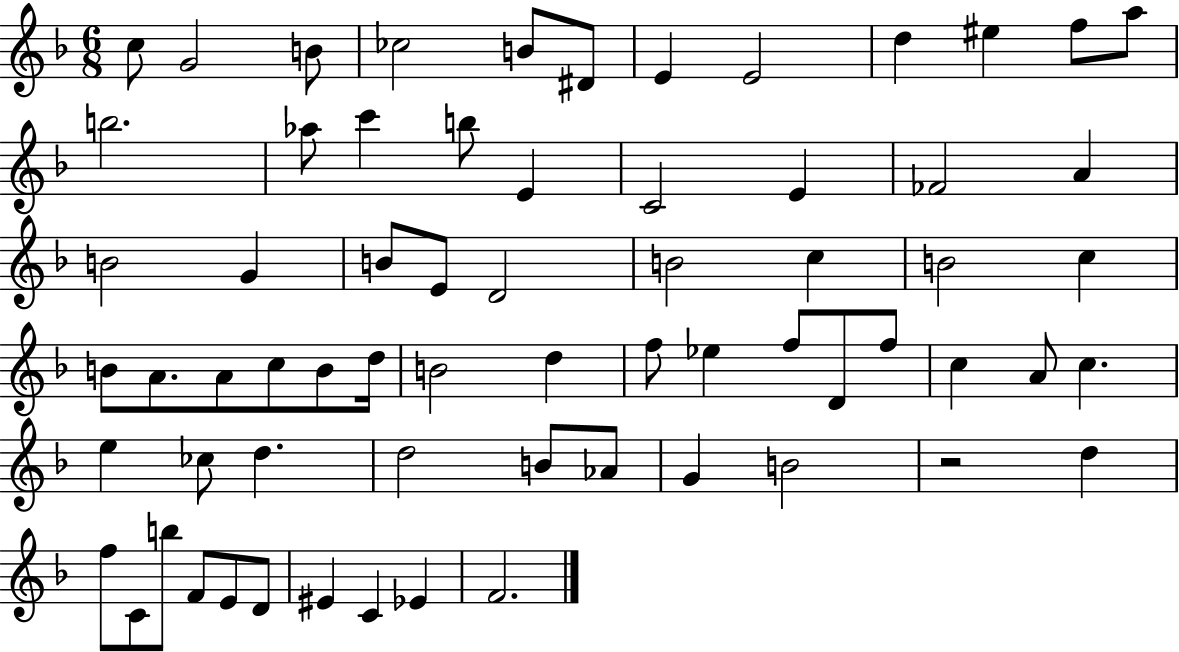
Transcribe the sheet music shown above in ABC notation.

X:1
T:
M:6/8
L:1/8
K:F
c G4 =B | _c4 =B ^D | E2 E4 | d2 ^e2 f a |
=b6 | _a c'2 =b E2 | C4 E2 | _F4 A2 |
=B4 G2 | =B E D4 | =B4 c2 | =B4 c2 |
=B A3/2 A c =B d/2 | =B4 d2 | f _e2 f D f | c2 A c3 |
e2 _c d3 | d4 =B _A | G2 =B4 | z4 d2 |
f C =b F E D | ^E2 C2 _E2 | F6 |]